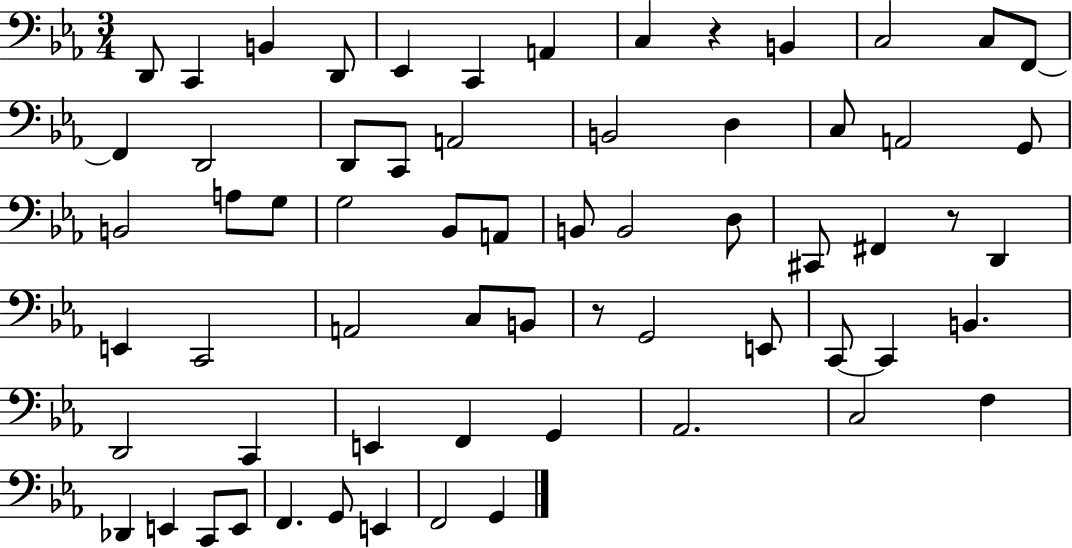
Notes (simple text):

D2/e C2/q B2/q D2/e Eb2/q C2/q A2/q C3/q R/q B2/q C3/h C3/e F2/e F2/q D2/h D2/e C2/e A2/h B2/h D3/q C3/e A2/h G2/e B2/h A3/e G3/e G3/h Bb2/e A2/e B2/e B2/h D3/e C#2/e F#2/q R/e D2/q E2/q C2/h A2/h C3/e B2/e R/e G2/h E2/e C2/e C2/q B2/q. D2/h C2/q E2/q F2/q G2/q Ab2/h. C3/h F3/q Db2/q E2/q C2/e E2/e F2/q. G2/e E2/q F2/h G2/q